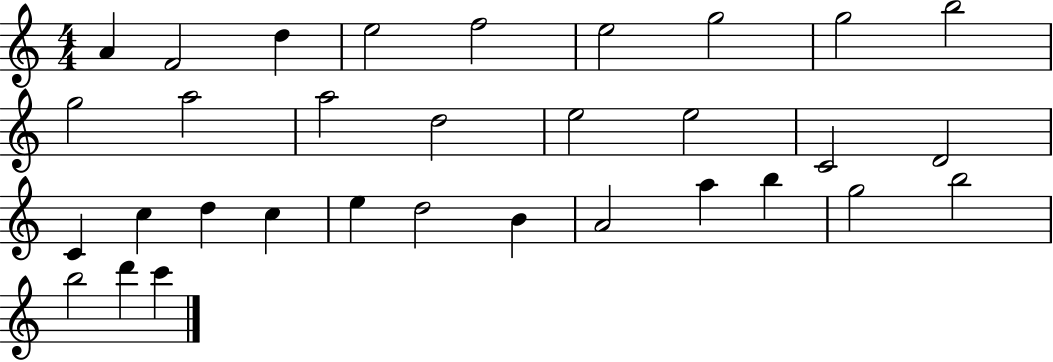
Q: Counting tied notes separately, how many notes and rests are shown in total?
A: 32